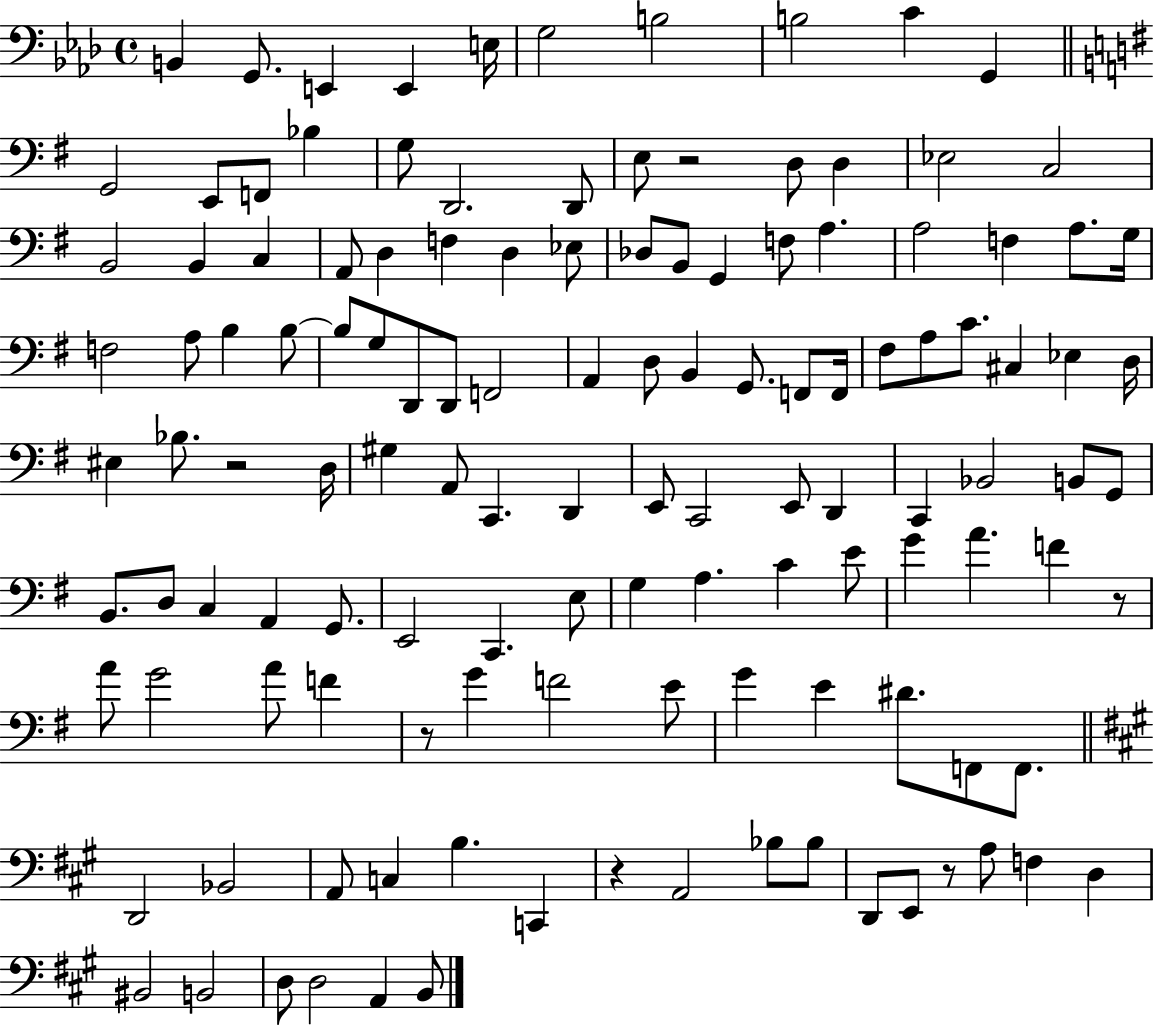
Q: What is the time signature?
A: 4/4